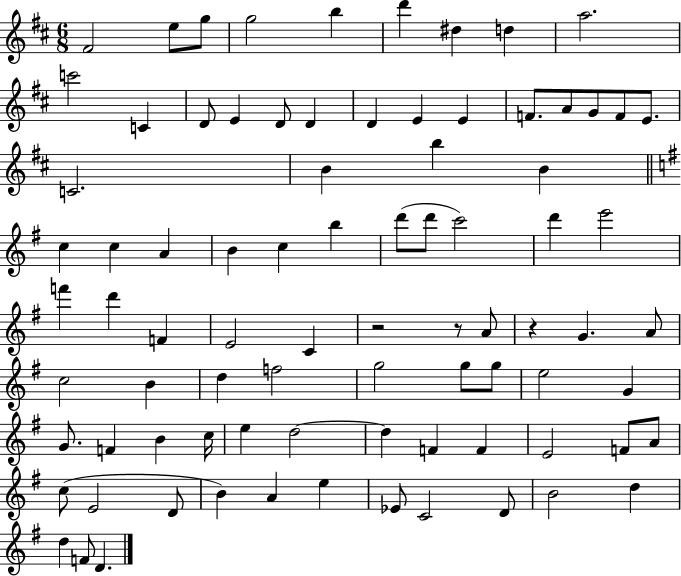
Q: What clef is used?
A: treble